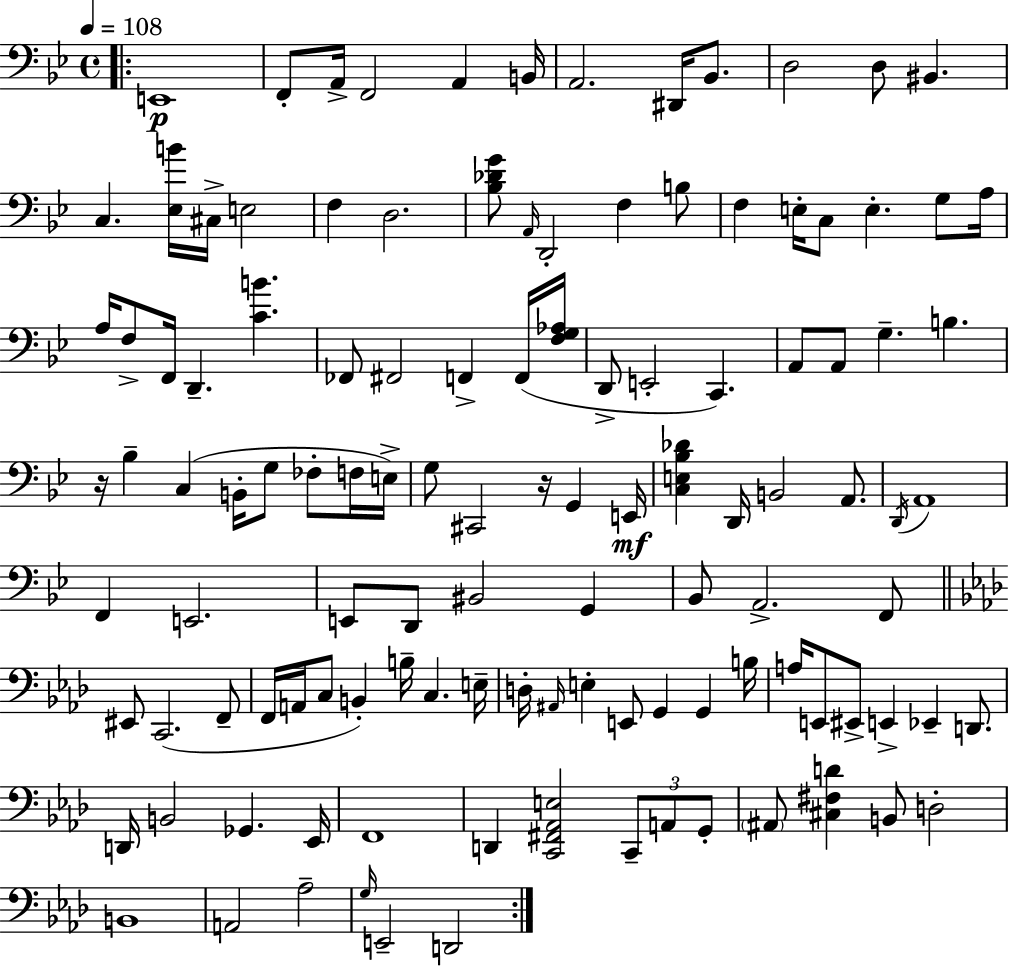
X:1
T:
M:C
L:1/8
Q:1/4=108
K:Bb clef=bass
|: !p!=E,,8 | .F,, !accent!A,,/2 F,,4 A,,2 =B,,/2 | A,,6 ^D,,/2 B,,3/2 | D,4 D, ^B,,3 |
C,3 [E,=B]/2 !accent!^C,/2 =E,4 | F,2 D,6 | [B,_DG] {A,,/2} .=D,,4 F,2 =B, | F,2 .=E,/2 C, .=E,3 G, A,/2 |
A,/2 !accent!F, F,,/2 !tenuto!D,,3 [C=B]3 | _F,, ^F,,4 !accent!=F,,2 (=F,,/2 [=F,G,_A,]/2 | !accent!D,, .=E,,4 C,,3) | A,, A,, !tenuto!G,3 =B,3 |
z/2 !tenuto!B,2 (C,2 .=B,,/2 G, ._F, =F,/2 !accent!=E,/2) | G, ^C,,4 z/2 G,,2 !mf!=E,,/2 | [C,=E,B,_D]2 =D,,/2 =B,,4 A,,3/2 | {/D,,/2} A,,8 |
F,,2 =E,,6 | =E,, D,, ^B,,4 G,,2 | B,, !accent!A,,6 F,, ||
K:Fm clef=bass
^E,, (C,,6 !tenuto!F,, | F,,/2 =A,,/2 C, .=B,,2) !tenuto!=B,/2 C,3 !tenuto!=E,/2 | .=D,/2 {^A,,/2} .=E,2 =E,, G,,2 G,,2 =B,/2 | =A,/2 =E,, !accent!^E,, !accent!=E,,2 !tenuto!_E,,2 =D,,3/2 |
=D,,/2 =B,,4 _G,,3 E,,/2 | F,,8 | =D,,2 [C,,^F,,A,,=E,]4 (3!tenuto!C,, =A,, .G,, | ^A,, [^C,^F,=D]2 =B,, .=D,4 |
=B,,8 | =A,,4 !tenuto!_A,4 | {G,/2} !tenuto!=E,,4 =D,,4 :|